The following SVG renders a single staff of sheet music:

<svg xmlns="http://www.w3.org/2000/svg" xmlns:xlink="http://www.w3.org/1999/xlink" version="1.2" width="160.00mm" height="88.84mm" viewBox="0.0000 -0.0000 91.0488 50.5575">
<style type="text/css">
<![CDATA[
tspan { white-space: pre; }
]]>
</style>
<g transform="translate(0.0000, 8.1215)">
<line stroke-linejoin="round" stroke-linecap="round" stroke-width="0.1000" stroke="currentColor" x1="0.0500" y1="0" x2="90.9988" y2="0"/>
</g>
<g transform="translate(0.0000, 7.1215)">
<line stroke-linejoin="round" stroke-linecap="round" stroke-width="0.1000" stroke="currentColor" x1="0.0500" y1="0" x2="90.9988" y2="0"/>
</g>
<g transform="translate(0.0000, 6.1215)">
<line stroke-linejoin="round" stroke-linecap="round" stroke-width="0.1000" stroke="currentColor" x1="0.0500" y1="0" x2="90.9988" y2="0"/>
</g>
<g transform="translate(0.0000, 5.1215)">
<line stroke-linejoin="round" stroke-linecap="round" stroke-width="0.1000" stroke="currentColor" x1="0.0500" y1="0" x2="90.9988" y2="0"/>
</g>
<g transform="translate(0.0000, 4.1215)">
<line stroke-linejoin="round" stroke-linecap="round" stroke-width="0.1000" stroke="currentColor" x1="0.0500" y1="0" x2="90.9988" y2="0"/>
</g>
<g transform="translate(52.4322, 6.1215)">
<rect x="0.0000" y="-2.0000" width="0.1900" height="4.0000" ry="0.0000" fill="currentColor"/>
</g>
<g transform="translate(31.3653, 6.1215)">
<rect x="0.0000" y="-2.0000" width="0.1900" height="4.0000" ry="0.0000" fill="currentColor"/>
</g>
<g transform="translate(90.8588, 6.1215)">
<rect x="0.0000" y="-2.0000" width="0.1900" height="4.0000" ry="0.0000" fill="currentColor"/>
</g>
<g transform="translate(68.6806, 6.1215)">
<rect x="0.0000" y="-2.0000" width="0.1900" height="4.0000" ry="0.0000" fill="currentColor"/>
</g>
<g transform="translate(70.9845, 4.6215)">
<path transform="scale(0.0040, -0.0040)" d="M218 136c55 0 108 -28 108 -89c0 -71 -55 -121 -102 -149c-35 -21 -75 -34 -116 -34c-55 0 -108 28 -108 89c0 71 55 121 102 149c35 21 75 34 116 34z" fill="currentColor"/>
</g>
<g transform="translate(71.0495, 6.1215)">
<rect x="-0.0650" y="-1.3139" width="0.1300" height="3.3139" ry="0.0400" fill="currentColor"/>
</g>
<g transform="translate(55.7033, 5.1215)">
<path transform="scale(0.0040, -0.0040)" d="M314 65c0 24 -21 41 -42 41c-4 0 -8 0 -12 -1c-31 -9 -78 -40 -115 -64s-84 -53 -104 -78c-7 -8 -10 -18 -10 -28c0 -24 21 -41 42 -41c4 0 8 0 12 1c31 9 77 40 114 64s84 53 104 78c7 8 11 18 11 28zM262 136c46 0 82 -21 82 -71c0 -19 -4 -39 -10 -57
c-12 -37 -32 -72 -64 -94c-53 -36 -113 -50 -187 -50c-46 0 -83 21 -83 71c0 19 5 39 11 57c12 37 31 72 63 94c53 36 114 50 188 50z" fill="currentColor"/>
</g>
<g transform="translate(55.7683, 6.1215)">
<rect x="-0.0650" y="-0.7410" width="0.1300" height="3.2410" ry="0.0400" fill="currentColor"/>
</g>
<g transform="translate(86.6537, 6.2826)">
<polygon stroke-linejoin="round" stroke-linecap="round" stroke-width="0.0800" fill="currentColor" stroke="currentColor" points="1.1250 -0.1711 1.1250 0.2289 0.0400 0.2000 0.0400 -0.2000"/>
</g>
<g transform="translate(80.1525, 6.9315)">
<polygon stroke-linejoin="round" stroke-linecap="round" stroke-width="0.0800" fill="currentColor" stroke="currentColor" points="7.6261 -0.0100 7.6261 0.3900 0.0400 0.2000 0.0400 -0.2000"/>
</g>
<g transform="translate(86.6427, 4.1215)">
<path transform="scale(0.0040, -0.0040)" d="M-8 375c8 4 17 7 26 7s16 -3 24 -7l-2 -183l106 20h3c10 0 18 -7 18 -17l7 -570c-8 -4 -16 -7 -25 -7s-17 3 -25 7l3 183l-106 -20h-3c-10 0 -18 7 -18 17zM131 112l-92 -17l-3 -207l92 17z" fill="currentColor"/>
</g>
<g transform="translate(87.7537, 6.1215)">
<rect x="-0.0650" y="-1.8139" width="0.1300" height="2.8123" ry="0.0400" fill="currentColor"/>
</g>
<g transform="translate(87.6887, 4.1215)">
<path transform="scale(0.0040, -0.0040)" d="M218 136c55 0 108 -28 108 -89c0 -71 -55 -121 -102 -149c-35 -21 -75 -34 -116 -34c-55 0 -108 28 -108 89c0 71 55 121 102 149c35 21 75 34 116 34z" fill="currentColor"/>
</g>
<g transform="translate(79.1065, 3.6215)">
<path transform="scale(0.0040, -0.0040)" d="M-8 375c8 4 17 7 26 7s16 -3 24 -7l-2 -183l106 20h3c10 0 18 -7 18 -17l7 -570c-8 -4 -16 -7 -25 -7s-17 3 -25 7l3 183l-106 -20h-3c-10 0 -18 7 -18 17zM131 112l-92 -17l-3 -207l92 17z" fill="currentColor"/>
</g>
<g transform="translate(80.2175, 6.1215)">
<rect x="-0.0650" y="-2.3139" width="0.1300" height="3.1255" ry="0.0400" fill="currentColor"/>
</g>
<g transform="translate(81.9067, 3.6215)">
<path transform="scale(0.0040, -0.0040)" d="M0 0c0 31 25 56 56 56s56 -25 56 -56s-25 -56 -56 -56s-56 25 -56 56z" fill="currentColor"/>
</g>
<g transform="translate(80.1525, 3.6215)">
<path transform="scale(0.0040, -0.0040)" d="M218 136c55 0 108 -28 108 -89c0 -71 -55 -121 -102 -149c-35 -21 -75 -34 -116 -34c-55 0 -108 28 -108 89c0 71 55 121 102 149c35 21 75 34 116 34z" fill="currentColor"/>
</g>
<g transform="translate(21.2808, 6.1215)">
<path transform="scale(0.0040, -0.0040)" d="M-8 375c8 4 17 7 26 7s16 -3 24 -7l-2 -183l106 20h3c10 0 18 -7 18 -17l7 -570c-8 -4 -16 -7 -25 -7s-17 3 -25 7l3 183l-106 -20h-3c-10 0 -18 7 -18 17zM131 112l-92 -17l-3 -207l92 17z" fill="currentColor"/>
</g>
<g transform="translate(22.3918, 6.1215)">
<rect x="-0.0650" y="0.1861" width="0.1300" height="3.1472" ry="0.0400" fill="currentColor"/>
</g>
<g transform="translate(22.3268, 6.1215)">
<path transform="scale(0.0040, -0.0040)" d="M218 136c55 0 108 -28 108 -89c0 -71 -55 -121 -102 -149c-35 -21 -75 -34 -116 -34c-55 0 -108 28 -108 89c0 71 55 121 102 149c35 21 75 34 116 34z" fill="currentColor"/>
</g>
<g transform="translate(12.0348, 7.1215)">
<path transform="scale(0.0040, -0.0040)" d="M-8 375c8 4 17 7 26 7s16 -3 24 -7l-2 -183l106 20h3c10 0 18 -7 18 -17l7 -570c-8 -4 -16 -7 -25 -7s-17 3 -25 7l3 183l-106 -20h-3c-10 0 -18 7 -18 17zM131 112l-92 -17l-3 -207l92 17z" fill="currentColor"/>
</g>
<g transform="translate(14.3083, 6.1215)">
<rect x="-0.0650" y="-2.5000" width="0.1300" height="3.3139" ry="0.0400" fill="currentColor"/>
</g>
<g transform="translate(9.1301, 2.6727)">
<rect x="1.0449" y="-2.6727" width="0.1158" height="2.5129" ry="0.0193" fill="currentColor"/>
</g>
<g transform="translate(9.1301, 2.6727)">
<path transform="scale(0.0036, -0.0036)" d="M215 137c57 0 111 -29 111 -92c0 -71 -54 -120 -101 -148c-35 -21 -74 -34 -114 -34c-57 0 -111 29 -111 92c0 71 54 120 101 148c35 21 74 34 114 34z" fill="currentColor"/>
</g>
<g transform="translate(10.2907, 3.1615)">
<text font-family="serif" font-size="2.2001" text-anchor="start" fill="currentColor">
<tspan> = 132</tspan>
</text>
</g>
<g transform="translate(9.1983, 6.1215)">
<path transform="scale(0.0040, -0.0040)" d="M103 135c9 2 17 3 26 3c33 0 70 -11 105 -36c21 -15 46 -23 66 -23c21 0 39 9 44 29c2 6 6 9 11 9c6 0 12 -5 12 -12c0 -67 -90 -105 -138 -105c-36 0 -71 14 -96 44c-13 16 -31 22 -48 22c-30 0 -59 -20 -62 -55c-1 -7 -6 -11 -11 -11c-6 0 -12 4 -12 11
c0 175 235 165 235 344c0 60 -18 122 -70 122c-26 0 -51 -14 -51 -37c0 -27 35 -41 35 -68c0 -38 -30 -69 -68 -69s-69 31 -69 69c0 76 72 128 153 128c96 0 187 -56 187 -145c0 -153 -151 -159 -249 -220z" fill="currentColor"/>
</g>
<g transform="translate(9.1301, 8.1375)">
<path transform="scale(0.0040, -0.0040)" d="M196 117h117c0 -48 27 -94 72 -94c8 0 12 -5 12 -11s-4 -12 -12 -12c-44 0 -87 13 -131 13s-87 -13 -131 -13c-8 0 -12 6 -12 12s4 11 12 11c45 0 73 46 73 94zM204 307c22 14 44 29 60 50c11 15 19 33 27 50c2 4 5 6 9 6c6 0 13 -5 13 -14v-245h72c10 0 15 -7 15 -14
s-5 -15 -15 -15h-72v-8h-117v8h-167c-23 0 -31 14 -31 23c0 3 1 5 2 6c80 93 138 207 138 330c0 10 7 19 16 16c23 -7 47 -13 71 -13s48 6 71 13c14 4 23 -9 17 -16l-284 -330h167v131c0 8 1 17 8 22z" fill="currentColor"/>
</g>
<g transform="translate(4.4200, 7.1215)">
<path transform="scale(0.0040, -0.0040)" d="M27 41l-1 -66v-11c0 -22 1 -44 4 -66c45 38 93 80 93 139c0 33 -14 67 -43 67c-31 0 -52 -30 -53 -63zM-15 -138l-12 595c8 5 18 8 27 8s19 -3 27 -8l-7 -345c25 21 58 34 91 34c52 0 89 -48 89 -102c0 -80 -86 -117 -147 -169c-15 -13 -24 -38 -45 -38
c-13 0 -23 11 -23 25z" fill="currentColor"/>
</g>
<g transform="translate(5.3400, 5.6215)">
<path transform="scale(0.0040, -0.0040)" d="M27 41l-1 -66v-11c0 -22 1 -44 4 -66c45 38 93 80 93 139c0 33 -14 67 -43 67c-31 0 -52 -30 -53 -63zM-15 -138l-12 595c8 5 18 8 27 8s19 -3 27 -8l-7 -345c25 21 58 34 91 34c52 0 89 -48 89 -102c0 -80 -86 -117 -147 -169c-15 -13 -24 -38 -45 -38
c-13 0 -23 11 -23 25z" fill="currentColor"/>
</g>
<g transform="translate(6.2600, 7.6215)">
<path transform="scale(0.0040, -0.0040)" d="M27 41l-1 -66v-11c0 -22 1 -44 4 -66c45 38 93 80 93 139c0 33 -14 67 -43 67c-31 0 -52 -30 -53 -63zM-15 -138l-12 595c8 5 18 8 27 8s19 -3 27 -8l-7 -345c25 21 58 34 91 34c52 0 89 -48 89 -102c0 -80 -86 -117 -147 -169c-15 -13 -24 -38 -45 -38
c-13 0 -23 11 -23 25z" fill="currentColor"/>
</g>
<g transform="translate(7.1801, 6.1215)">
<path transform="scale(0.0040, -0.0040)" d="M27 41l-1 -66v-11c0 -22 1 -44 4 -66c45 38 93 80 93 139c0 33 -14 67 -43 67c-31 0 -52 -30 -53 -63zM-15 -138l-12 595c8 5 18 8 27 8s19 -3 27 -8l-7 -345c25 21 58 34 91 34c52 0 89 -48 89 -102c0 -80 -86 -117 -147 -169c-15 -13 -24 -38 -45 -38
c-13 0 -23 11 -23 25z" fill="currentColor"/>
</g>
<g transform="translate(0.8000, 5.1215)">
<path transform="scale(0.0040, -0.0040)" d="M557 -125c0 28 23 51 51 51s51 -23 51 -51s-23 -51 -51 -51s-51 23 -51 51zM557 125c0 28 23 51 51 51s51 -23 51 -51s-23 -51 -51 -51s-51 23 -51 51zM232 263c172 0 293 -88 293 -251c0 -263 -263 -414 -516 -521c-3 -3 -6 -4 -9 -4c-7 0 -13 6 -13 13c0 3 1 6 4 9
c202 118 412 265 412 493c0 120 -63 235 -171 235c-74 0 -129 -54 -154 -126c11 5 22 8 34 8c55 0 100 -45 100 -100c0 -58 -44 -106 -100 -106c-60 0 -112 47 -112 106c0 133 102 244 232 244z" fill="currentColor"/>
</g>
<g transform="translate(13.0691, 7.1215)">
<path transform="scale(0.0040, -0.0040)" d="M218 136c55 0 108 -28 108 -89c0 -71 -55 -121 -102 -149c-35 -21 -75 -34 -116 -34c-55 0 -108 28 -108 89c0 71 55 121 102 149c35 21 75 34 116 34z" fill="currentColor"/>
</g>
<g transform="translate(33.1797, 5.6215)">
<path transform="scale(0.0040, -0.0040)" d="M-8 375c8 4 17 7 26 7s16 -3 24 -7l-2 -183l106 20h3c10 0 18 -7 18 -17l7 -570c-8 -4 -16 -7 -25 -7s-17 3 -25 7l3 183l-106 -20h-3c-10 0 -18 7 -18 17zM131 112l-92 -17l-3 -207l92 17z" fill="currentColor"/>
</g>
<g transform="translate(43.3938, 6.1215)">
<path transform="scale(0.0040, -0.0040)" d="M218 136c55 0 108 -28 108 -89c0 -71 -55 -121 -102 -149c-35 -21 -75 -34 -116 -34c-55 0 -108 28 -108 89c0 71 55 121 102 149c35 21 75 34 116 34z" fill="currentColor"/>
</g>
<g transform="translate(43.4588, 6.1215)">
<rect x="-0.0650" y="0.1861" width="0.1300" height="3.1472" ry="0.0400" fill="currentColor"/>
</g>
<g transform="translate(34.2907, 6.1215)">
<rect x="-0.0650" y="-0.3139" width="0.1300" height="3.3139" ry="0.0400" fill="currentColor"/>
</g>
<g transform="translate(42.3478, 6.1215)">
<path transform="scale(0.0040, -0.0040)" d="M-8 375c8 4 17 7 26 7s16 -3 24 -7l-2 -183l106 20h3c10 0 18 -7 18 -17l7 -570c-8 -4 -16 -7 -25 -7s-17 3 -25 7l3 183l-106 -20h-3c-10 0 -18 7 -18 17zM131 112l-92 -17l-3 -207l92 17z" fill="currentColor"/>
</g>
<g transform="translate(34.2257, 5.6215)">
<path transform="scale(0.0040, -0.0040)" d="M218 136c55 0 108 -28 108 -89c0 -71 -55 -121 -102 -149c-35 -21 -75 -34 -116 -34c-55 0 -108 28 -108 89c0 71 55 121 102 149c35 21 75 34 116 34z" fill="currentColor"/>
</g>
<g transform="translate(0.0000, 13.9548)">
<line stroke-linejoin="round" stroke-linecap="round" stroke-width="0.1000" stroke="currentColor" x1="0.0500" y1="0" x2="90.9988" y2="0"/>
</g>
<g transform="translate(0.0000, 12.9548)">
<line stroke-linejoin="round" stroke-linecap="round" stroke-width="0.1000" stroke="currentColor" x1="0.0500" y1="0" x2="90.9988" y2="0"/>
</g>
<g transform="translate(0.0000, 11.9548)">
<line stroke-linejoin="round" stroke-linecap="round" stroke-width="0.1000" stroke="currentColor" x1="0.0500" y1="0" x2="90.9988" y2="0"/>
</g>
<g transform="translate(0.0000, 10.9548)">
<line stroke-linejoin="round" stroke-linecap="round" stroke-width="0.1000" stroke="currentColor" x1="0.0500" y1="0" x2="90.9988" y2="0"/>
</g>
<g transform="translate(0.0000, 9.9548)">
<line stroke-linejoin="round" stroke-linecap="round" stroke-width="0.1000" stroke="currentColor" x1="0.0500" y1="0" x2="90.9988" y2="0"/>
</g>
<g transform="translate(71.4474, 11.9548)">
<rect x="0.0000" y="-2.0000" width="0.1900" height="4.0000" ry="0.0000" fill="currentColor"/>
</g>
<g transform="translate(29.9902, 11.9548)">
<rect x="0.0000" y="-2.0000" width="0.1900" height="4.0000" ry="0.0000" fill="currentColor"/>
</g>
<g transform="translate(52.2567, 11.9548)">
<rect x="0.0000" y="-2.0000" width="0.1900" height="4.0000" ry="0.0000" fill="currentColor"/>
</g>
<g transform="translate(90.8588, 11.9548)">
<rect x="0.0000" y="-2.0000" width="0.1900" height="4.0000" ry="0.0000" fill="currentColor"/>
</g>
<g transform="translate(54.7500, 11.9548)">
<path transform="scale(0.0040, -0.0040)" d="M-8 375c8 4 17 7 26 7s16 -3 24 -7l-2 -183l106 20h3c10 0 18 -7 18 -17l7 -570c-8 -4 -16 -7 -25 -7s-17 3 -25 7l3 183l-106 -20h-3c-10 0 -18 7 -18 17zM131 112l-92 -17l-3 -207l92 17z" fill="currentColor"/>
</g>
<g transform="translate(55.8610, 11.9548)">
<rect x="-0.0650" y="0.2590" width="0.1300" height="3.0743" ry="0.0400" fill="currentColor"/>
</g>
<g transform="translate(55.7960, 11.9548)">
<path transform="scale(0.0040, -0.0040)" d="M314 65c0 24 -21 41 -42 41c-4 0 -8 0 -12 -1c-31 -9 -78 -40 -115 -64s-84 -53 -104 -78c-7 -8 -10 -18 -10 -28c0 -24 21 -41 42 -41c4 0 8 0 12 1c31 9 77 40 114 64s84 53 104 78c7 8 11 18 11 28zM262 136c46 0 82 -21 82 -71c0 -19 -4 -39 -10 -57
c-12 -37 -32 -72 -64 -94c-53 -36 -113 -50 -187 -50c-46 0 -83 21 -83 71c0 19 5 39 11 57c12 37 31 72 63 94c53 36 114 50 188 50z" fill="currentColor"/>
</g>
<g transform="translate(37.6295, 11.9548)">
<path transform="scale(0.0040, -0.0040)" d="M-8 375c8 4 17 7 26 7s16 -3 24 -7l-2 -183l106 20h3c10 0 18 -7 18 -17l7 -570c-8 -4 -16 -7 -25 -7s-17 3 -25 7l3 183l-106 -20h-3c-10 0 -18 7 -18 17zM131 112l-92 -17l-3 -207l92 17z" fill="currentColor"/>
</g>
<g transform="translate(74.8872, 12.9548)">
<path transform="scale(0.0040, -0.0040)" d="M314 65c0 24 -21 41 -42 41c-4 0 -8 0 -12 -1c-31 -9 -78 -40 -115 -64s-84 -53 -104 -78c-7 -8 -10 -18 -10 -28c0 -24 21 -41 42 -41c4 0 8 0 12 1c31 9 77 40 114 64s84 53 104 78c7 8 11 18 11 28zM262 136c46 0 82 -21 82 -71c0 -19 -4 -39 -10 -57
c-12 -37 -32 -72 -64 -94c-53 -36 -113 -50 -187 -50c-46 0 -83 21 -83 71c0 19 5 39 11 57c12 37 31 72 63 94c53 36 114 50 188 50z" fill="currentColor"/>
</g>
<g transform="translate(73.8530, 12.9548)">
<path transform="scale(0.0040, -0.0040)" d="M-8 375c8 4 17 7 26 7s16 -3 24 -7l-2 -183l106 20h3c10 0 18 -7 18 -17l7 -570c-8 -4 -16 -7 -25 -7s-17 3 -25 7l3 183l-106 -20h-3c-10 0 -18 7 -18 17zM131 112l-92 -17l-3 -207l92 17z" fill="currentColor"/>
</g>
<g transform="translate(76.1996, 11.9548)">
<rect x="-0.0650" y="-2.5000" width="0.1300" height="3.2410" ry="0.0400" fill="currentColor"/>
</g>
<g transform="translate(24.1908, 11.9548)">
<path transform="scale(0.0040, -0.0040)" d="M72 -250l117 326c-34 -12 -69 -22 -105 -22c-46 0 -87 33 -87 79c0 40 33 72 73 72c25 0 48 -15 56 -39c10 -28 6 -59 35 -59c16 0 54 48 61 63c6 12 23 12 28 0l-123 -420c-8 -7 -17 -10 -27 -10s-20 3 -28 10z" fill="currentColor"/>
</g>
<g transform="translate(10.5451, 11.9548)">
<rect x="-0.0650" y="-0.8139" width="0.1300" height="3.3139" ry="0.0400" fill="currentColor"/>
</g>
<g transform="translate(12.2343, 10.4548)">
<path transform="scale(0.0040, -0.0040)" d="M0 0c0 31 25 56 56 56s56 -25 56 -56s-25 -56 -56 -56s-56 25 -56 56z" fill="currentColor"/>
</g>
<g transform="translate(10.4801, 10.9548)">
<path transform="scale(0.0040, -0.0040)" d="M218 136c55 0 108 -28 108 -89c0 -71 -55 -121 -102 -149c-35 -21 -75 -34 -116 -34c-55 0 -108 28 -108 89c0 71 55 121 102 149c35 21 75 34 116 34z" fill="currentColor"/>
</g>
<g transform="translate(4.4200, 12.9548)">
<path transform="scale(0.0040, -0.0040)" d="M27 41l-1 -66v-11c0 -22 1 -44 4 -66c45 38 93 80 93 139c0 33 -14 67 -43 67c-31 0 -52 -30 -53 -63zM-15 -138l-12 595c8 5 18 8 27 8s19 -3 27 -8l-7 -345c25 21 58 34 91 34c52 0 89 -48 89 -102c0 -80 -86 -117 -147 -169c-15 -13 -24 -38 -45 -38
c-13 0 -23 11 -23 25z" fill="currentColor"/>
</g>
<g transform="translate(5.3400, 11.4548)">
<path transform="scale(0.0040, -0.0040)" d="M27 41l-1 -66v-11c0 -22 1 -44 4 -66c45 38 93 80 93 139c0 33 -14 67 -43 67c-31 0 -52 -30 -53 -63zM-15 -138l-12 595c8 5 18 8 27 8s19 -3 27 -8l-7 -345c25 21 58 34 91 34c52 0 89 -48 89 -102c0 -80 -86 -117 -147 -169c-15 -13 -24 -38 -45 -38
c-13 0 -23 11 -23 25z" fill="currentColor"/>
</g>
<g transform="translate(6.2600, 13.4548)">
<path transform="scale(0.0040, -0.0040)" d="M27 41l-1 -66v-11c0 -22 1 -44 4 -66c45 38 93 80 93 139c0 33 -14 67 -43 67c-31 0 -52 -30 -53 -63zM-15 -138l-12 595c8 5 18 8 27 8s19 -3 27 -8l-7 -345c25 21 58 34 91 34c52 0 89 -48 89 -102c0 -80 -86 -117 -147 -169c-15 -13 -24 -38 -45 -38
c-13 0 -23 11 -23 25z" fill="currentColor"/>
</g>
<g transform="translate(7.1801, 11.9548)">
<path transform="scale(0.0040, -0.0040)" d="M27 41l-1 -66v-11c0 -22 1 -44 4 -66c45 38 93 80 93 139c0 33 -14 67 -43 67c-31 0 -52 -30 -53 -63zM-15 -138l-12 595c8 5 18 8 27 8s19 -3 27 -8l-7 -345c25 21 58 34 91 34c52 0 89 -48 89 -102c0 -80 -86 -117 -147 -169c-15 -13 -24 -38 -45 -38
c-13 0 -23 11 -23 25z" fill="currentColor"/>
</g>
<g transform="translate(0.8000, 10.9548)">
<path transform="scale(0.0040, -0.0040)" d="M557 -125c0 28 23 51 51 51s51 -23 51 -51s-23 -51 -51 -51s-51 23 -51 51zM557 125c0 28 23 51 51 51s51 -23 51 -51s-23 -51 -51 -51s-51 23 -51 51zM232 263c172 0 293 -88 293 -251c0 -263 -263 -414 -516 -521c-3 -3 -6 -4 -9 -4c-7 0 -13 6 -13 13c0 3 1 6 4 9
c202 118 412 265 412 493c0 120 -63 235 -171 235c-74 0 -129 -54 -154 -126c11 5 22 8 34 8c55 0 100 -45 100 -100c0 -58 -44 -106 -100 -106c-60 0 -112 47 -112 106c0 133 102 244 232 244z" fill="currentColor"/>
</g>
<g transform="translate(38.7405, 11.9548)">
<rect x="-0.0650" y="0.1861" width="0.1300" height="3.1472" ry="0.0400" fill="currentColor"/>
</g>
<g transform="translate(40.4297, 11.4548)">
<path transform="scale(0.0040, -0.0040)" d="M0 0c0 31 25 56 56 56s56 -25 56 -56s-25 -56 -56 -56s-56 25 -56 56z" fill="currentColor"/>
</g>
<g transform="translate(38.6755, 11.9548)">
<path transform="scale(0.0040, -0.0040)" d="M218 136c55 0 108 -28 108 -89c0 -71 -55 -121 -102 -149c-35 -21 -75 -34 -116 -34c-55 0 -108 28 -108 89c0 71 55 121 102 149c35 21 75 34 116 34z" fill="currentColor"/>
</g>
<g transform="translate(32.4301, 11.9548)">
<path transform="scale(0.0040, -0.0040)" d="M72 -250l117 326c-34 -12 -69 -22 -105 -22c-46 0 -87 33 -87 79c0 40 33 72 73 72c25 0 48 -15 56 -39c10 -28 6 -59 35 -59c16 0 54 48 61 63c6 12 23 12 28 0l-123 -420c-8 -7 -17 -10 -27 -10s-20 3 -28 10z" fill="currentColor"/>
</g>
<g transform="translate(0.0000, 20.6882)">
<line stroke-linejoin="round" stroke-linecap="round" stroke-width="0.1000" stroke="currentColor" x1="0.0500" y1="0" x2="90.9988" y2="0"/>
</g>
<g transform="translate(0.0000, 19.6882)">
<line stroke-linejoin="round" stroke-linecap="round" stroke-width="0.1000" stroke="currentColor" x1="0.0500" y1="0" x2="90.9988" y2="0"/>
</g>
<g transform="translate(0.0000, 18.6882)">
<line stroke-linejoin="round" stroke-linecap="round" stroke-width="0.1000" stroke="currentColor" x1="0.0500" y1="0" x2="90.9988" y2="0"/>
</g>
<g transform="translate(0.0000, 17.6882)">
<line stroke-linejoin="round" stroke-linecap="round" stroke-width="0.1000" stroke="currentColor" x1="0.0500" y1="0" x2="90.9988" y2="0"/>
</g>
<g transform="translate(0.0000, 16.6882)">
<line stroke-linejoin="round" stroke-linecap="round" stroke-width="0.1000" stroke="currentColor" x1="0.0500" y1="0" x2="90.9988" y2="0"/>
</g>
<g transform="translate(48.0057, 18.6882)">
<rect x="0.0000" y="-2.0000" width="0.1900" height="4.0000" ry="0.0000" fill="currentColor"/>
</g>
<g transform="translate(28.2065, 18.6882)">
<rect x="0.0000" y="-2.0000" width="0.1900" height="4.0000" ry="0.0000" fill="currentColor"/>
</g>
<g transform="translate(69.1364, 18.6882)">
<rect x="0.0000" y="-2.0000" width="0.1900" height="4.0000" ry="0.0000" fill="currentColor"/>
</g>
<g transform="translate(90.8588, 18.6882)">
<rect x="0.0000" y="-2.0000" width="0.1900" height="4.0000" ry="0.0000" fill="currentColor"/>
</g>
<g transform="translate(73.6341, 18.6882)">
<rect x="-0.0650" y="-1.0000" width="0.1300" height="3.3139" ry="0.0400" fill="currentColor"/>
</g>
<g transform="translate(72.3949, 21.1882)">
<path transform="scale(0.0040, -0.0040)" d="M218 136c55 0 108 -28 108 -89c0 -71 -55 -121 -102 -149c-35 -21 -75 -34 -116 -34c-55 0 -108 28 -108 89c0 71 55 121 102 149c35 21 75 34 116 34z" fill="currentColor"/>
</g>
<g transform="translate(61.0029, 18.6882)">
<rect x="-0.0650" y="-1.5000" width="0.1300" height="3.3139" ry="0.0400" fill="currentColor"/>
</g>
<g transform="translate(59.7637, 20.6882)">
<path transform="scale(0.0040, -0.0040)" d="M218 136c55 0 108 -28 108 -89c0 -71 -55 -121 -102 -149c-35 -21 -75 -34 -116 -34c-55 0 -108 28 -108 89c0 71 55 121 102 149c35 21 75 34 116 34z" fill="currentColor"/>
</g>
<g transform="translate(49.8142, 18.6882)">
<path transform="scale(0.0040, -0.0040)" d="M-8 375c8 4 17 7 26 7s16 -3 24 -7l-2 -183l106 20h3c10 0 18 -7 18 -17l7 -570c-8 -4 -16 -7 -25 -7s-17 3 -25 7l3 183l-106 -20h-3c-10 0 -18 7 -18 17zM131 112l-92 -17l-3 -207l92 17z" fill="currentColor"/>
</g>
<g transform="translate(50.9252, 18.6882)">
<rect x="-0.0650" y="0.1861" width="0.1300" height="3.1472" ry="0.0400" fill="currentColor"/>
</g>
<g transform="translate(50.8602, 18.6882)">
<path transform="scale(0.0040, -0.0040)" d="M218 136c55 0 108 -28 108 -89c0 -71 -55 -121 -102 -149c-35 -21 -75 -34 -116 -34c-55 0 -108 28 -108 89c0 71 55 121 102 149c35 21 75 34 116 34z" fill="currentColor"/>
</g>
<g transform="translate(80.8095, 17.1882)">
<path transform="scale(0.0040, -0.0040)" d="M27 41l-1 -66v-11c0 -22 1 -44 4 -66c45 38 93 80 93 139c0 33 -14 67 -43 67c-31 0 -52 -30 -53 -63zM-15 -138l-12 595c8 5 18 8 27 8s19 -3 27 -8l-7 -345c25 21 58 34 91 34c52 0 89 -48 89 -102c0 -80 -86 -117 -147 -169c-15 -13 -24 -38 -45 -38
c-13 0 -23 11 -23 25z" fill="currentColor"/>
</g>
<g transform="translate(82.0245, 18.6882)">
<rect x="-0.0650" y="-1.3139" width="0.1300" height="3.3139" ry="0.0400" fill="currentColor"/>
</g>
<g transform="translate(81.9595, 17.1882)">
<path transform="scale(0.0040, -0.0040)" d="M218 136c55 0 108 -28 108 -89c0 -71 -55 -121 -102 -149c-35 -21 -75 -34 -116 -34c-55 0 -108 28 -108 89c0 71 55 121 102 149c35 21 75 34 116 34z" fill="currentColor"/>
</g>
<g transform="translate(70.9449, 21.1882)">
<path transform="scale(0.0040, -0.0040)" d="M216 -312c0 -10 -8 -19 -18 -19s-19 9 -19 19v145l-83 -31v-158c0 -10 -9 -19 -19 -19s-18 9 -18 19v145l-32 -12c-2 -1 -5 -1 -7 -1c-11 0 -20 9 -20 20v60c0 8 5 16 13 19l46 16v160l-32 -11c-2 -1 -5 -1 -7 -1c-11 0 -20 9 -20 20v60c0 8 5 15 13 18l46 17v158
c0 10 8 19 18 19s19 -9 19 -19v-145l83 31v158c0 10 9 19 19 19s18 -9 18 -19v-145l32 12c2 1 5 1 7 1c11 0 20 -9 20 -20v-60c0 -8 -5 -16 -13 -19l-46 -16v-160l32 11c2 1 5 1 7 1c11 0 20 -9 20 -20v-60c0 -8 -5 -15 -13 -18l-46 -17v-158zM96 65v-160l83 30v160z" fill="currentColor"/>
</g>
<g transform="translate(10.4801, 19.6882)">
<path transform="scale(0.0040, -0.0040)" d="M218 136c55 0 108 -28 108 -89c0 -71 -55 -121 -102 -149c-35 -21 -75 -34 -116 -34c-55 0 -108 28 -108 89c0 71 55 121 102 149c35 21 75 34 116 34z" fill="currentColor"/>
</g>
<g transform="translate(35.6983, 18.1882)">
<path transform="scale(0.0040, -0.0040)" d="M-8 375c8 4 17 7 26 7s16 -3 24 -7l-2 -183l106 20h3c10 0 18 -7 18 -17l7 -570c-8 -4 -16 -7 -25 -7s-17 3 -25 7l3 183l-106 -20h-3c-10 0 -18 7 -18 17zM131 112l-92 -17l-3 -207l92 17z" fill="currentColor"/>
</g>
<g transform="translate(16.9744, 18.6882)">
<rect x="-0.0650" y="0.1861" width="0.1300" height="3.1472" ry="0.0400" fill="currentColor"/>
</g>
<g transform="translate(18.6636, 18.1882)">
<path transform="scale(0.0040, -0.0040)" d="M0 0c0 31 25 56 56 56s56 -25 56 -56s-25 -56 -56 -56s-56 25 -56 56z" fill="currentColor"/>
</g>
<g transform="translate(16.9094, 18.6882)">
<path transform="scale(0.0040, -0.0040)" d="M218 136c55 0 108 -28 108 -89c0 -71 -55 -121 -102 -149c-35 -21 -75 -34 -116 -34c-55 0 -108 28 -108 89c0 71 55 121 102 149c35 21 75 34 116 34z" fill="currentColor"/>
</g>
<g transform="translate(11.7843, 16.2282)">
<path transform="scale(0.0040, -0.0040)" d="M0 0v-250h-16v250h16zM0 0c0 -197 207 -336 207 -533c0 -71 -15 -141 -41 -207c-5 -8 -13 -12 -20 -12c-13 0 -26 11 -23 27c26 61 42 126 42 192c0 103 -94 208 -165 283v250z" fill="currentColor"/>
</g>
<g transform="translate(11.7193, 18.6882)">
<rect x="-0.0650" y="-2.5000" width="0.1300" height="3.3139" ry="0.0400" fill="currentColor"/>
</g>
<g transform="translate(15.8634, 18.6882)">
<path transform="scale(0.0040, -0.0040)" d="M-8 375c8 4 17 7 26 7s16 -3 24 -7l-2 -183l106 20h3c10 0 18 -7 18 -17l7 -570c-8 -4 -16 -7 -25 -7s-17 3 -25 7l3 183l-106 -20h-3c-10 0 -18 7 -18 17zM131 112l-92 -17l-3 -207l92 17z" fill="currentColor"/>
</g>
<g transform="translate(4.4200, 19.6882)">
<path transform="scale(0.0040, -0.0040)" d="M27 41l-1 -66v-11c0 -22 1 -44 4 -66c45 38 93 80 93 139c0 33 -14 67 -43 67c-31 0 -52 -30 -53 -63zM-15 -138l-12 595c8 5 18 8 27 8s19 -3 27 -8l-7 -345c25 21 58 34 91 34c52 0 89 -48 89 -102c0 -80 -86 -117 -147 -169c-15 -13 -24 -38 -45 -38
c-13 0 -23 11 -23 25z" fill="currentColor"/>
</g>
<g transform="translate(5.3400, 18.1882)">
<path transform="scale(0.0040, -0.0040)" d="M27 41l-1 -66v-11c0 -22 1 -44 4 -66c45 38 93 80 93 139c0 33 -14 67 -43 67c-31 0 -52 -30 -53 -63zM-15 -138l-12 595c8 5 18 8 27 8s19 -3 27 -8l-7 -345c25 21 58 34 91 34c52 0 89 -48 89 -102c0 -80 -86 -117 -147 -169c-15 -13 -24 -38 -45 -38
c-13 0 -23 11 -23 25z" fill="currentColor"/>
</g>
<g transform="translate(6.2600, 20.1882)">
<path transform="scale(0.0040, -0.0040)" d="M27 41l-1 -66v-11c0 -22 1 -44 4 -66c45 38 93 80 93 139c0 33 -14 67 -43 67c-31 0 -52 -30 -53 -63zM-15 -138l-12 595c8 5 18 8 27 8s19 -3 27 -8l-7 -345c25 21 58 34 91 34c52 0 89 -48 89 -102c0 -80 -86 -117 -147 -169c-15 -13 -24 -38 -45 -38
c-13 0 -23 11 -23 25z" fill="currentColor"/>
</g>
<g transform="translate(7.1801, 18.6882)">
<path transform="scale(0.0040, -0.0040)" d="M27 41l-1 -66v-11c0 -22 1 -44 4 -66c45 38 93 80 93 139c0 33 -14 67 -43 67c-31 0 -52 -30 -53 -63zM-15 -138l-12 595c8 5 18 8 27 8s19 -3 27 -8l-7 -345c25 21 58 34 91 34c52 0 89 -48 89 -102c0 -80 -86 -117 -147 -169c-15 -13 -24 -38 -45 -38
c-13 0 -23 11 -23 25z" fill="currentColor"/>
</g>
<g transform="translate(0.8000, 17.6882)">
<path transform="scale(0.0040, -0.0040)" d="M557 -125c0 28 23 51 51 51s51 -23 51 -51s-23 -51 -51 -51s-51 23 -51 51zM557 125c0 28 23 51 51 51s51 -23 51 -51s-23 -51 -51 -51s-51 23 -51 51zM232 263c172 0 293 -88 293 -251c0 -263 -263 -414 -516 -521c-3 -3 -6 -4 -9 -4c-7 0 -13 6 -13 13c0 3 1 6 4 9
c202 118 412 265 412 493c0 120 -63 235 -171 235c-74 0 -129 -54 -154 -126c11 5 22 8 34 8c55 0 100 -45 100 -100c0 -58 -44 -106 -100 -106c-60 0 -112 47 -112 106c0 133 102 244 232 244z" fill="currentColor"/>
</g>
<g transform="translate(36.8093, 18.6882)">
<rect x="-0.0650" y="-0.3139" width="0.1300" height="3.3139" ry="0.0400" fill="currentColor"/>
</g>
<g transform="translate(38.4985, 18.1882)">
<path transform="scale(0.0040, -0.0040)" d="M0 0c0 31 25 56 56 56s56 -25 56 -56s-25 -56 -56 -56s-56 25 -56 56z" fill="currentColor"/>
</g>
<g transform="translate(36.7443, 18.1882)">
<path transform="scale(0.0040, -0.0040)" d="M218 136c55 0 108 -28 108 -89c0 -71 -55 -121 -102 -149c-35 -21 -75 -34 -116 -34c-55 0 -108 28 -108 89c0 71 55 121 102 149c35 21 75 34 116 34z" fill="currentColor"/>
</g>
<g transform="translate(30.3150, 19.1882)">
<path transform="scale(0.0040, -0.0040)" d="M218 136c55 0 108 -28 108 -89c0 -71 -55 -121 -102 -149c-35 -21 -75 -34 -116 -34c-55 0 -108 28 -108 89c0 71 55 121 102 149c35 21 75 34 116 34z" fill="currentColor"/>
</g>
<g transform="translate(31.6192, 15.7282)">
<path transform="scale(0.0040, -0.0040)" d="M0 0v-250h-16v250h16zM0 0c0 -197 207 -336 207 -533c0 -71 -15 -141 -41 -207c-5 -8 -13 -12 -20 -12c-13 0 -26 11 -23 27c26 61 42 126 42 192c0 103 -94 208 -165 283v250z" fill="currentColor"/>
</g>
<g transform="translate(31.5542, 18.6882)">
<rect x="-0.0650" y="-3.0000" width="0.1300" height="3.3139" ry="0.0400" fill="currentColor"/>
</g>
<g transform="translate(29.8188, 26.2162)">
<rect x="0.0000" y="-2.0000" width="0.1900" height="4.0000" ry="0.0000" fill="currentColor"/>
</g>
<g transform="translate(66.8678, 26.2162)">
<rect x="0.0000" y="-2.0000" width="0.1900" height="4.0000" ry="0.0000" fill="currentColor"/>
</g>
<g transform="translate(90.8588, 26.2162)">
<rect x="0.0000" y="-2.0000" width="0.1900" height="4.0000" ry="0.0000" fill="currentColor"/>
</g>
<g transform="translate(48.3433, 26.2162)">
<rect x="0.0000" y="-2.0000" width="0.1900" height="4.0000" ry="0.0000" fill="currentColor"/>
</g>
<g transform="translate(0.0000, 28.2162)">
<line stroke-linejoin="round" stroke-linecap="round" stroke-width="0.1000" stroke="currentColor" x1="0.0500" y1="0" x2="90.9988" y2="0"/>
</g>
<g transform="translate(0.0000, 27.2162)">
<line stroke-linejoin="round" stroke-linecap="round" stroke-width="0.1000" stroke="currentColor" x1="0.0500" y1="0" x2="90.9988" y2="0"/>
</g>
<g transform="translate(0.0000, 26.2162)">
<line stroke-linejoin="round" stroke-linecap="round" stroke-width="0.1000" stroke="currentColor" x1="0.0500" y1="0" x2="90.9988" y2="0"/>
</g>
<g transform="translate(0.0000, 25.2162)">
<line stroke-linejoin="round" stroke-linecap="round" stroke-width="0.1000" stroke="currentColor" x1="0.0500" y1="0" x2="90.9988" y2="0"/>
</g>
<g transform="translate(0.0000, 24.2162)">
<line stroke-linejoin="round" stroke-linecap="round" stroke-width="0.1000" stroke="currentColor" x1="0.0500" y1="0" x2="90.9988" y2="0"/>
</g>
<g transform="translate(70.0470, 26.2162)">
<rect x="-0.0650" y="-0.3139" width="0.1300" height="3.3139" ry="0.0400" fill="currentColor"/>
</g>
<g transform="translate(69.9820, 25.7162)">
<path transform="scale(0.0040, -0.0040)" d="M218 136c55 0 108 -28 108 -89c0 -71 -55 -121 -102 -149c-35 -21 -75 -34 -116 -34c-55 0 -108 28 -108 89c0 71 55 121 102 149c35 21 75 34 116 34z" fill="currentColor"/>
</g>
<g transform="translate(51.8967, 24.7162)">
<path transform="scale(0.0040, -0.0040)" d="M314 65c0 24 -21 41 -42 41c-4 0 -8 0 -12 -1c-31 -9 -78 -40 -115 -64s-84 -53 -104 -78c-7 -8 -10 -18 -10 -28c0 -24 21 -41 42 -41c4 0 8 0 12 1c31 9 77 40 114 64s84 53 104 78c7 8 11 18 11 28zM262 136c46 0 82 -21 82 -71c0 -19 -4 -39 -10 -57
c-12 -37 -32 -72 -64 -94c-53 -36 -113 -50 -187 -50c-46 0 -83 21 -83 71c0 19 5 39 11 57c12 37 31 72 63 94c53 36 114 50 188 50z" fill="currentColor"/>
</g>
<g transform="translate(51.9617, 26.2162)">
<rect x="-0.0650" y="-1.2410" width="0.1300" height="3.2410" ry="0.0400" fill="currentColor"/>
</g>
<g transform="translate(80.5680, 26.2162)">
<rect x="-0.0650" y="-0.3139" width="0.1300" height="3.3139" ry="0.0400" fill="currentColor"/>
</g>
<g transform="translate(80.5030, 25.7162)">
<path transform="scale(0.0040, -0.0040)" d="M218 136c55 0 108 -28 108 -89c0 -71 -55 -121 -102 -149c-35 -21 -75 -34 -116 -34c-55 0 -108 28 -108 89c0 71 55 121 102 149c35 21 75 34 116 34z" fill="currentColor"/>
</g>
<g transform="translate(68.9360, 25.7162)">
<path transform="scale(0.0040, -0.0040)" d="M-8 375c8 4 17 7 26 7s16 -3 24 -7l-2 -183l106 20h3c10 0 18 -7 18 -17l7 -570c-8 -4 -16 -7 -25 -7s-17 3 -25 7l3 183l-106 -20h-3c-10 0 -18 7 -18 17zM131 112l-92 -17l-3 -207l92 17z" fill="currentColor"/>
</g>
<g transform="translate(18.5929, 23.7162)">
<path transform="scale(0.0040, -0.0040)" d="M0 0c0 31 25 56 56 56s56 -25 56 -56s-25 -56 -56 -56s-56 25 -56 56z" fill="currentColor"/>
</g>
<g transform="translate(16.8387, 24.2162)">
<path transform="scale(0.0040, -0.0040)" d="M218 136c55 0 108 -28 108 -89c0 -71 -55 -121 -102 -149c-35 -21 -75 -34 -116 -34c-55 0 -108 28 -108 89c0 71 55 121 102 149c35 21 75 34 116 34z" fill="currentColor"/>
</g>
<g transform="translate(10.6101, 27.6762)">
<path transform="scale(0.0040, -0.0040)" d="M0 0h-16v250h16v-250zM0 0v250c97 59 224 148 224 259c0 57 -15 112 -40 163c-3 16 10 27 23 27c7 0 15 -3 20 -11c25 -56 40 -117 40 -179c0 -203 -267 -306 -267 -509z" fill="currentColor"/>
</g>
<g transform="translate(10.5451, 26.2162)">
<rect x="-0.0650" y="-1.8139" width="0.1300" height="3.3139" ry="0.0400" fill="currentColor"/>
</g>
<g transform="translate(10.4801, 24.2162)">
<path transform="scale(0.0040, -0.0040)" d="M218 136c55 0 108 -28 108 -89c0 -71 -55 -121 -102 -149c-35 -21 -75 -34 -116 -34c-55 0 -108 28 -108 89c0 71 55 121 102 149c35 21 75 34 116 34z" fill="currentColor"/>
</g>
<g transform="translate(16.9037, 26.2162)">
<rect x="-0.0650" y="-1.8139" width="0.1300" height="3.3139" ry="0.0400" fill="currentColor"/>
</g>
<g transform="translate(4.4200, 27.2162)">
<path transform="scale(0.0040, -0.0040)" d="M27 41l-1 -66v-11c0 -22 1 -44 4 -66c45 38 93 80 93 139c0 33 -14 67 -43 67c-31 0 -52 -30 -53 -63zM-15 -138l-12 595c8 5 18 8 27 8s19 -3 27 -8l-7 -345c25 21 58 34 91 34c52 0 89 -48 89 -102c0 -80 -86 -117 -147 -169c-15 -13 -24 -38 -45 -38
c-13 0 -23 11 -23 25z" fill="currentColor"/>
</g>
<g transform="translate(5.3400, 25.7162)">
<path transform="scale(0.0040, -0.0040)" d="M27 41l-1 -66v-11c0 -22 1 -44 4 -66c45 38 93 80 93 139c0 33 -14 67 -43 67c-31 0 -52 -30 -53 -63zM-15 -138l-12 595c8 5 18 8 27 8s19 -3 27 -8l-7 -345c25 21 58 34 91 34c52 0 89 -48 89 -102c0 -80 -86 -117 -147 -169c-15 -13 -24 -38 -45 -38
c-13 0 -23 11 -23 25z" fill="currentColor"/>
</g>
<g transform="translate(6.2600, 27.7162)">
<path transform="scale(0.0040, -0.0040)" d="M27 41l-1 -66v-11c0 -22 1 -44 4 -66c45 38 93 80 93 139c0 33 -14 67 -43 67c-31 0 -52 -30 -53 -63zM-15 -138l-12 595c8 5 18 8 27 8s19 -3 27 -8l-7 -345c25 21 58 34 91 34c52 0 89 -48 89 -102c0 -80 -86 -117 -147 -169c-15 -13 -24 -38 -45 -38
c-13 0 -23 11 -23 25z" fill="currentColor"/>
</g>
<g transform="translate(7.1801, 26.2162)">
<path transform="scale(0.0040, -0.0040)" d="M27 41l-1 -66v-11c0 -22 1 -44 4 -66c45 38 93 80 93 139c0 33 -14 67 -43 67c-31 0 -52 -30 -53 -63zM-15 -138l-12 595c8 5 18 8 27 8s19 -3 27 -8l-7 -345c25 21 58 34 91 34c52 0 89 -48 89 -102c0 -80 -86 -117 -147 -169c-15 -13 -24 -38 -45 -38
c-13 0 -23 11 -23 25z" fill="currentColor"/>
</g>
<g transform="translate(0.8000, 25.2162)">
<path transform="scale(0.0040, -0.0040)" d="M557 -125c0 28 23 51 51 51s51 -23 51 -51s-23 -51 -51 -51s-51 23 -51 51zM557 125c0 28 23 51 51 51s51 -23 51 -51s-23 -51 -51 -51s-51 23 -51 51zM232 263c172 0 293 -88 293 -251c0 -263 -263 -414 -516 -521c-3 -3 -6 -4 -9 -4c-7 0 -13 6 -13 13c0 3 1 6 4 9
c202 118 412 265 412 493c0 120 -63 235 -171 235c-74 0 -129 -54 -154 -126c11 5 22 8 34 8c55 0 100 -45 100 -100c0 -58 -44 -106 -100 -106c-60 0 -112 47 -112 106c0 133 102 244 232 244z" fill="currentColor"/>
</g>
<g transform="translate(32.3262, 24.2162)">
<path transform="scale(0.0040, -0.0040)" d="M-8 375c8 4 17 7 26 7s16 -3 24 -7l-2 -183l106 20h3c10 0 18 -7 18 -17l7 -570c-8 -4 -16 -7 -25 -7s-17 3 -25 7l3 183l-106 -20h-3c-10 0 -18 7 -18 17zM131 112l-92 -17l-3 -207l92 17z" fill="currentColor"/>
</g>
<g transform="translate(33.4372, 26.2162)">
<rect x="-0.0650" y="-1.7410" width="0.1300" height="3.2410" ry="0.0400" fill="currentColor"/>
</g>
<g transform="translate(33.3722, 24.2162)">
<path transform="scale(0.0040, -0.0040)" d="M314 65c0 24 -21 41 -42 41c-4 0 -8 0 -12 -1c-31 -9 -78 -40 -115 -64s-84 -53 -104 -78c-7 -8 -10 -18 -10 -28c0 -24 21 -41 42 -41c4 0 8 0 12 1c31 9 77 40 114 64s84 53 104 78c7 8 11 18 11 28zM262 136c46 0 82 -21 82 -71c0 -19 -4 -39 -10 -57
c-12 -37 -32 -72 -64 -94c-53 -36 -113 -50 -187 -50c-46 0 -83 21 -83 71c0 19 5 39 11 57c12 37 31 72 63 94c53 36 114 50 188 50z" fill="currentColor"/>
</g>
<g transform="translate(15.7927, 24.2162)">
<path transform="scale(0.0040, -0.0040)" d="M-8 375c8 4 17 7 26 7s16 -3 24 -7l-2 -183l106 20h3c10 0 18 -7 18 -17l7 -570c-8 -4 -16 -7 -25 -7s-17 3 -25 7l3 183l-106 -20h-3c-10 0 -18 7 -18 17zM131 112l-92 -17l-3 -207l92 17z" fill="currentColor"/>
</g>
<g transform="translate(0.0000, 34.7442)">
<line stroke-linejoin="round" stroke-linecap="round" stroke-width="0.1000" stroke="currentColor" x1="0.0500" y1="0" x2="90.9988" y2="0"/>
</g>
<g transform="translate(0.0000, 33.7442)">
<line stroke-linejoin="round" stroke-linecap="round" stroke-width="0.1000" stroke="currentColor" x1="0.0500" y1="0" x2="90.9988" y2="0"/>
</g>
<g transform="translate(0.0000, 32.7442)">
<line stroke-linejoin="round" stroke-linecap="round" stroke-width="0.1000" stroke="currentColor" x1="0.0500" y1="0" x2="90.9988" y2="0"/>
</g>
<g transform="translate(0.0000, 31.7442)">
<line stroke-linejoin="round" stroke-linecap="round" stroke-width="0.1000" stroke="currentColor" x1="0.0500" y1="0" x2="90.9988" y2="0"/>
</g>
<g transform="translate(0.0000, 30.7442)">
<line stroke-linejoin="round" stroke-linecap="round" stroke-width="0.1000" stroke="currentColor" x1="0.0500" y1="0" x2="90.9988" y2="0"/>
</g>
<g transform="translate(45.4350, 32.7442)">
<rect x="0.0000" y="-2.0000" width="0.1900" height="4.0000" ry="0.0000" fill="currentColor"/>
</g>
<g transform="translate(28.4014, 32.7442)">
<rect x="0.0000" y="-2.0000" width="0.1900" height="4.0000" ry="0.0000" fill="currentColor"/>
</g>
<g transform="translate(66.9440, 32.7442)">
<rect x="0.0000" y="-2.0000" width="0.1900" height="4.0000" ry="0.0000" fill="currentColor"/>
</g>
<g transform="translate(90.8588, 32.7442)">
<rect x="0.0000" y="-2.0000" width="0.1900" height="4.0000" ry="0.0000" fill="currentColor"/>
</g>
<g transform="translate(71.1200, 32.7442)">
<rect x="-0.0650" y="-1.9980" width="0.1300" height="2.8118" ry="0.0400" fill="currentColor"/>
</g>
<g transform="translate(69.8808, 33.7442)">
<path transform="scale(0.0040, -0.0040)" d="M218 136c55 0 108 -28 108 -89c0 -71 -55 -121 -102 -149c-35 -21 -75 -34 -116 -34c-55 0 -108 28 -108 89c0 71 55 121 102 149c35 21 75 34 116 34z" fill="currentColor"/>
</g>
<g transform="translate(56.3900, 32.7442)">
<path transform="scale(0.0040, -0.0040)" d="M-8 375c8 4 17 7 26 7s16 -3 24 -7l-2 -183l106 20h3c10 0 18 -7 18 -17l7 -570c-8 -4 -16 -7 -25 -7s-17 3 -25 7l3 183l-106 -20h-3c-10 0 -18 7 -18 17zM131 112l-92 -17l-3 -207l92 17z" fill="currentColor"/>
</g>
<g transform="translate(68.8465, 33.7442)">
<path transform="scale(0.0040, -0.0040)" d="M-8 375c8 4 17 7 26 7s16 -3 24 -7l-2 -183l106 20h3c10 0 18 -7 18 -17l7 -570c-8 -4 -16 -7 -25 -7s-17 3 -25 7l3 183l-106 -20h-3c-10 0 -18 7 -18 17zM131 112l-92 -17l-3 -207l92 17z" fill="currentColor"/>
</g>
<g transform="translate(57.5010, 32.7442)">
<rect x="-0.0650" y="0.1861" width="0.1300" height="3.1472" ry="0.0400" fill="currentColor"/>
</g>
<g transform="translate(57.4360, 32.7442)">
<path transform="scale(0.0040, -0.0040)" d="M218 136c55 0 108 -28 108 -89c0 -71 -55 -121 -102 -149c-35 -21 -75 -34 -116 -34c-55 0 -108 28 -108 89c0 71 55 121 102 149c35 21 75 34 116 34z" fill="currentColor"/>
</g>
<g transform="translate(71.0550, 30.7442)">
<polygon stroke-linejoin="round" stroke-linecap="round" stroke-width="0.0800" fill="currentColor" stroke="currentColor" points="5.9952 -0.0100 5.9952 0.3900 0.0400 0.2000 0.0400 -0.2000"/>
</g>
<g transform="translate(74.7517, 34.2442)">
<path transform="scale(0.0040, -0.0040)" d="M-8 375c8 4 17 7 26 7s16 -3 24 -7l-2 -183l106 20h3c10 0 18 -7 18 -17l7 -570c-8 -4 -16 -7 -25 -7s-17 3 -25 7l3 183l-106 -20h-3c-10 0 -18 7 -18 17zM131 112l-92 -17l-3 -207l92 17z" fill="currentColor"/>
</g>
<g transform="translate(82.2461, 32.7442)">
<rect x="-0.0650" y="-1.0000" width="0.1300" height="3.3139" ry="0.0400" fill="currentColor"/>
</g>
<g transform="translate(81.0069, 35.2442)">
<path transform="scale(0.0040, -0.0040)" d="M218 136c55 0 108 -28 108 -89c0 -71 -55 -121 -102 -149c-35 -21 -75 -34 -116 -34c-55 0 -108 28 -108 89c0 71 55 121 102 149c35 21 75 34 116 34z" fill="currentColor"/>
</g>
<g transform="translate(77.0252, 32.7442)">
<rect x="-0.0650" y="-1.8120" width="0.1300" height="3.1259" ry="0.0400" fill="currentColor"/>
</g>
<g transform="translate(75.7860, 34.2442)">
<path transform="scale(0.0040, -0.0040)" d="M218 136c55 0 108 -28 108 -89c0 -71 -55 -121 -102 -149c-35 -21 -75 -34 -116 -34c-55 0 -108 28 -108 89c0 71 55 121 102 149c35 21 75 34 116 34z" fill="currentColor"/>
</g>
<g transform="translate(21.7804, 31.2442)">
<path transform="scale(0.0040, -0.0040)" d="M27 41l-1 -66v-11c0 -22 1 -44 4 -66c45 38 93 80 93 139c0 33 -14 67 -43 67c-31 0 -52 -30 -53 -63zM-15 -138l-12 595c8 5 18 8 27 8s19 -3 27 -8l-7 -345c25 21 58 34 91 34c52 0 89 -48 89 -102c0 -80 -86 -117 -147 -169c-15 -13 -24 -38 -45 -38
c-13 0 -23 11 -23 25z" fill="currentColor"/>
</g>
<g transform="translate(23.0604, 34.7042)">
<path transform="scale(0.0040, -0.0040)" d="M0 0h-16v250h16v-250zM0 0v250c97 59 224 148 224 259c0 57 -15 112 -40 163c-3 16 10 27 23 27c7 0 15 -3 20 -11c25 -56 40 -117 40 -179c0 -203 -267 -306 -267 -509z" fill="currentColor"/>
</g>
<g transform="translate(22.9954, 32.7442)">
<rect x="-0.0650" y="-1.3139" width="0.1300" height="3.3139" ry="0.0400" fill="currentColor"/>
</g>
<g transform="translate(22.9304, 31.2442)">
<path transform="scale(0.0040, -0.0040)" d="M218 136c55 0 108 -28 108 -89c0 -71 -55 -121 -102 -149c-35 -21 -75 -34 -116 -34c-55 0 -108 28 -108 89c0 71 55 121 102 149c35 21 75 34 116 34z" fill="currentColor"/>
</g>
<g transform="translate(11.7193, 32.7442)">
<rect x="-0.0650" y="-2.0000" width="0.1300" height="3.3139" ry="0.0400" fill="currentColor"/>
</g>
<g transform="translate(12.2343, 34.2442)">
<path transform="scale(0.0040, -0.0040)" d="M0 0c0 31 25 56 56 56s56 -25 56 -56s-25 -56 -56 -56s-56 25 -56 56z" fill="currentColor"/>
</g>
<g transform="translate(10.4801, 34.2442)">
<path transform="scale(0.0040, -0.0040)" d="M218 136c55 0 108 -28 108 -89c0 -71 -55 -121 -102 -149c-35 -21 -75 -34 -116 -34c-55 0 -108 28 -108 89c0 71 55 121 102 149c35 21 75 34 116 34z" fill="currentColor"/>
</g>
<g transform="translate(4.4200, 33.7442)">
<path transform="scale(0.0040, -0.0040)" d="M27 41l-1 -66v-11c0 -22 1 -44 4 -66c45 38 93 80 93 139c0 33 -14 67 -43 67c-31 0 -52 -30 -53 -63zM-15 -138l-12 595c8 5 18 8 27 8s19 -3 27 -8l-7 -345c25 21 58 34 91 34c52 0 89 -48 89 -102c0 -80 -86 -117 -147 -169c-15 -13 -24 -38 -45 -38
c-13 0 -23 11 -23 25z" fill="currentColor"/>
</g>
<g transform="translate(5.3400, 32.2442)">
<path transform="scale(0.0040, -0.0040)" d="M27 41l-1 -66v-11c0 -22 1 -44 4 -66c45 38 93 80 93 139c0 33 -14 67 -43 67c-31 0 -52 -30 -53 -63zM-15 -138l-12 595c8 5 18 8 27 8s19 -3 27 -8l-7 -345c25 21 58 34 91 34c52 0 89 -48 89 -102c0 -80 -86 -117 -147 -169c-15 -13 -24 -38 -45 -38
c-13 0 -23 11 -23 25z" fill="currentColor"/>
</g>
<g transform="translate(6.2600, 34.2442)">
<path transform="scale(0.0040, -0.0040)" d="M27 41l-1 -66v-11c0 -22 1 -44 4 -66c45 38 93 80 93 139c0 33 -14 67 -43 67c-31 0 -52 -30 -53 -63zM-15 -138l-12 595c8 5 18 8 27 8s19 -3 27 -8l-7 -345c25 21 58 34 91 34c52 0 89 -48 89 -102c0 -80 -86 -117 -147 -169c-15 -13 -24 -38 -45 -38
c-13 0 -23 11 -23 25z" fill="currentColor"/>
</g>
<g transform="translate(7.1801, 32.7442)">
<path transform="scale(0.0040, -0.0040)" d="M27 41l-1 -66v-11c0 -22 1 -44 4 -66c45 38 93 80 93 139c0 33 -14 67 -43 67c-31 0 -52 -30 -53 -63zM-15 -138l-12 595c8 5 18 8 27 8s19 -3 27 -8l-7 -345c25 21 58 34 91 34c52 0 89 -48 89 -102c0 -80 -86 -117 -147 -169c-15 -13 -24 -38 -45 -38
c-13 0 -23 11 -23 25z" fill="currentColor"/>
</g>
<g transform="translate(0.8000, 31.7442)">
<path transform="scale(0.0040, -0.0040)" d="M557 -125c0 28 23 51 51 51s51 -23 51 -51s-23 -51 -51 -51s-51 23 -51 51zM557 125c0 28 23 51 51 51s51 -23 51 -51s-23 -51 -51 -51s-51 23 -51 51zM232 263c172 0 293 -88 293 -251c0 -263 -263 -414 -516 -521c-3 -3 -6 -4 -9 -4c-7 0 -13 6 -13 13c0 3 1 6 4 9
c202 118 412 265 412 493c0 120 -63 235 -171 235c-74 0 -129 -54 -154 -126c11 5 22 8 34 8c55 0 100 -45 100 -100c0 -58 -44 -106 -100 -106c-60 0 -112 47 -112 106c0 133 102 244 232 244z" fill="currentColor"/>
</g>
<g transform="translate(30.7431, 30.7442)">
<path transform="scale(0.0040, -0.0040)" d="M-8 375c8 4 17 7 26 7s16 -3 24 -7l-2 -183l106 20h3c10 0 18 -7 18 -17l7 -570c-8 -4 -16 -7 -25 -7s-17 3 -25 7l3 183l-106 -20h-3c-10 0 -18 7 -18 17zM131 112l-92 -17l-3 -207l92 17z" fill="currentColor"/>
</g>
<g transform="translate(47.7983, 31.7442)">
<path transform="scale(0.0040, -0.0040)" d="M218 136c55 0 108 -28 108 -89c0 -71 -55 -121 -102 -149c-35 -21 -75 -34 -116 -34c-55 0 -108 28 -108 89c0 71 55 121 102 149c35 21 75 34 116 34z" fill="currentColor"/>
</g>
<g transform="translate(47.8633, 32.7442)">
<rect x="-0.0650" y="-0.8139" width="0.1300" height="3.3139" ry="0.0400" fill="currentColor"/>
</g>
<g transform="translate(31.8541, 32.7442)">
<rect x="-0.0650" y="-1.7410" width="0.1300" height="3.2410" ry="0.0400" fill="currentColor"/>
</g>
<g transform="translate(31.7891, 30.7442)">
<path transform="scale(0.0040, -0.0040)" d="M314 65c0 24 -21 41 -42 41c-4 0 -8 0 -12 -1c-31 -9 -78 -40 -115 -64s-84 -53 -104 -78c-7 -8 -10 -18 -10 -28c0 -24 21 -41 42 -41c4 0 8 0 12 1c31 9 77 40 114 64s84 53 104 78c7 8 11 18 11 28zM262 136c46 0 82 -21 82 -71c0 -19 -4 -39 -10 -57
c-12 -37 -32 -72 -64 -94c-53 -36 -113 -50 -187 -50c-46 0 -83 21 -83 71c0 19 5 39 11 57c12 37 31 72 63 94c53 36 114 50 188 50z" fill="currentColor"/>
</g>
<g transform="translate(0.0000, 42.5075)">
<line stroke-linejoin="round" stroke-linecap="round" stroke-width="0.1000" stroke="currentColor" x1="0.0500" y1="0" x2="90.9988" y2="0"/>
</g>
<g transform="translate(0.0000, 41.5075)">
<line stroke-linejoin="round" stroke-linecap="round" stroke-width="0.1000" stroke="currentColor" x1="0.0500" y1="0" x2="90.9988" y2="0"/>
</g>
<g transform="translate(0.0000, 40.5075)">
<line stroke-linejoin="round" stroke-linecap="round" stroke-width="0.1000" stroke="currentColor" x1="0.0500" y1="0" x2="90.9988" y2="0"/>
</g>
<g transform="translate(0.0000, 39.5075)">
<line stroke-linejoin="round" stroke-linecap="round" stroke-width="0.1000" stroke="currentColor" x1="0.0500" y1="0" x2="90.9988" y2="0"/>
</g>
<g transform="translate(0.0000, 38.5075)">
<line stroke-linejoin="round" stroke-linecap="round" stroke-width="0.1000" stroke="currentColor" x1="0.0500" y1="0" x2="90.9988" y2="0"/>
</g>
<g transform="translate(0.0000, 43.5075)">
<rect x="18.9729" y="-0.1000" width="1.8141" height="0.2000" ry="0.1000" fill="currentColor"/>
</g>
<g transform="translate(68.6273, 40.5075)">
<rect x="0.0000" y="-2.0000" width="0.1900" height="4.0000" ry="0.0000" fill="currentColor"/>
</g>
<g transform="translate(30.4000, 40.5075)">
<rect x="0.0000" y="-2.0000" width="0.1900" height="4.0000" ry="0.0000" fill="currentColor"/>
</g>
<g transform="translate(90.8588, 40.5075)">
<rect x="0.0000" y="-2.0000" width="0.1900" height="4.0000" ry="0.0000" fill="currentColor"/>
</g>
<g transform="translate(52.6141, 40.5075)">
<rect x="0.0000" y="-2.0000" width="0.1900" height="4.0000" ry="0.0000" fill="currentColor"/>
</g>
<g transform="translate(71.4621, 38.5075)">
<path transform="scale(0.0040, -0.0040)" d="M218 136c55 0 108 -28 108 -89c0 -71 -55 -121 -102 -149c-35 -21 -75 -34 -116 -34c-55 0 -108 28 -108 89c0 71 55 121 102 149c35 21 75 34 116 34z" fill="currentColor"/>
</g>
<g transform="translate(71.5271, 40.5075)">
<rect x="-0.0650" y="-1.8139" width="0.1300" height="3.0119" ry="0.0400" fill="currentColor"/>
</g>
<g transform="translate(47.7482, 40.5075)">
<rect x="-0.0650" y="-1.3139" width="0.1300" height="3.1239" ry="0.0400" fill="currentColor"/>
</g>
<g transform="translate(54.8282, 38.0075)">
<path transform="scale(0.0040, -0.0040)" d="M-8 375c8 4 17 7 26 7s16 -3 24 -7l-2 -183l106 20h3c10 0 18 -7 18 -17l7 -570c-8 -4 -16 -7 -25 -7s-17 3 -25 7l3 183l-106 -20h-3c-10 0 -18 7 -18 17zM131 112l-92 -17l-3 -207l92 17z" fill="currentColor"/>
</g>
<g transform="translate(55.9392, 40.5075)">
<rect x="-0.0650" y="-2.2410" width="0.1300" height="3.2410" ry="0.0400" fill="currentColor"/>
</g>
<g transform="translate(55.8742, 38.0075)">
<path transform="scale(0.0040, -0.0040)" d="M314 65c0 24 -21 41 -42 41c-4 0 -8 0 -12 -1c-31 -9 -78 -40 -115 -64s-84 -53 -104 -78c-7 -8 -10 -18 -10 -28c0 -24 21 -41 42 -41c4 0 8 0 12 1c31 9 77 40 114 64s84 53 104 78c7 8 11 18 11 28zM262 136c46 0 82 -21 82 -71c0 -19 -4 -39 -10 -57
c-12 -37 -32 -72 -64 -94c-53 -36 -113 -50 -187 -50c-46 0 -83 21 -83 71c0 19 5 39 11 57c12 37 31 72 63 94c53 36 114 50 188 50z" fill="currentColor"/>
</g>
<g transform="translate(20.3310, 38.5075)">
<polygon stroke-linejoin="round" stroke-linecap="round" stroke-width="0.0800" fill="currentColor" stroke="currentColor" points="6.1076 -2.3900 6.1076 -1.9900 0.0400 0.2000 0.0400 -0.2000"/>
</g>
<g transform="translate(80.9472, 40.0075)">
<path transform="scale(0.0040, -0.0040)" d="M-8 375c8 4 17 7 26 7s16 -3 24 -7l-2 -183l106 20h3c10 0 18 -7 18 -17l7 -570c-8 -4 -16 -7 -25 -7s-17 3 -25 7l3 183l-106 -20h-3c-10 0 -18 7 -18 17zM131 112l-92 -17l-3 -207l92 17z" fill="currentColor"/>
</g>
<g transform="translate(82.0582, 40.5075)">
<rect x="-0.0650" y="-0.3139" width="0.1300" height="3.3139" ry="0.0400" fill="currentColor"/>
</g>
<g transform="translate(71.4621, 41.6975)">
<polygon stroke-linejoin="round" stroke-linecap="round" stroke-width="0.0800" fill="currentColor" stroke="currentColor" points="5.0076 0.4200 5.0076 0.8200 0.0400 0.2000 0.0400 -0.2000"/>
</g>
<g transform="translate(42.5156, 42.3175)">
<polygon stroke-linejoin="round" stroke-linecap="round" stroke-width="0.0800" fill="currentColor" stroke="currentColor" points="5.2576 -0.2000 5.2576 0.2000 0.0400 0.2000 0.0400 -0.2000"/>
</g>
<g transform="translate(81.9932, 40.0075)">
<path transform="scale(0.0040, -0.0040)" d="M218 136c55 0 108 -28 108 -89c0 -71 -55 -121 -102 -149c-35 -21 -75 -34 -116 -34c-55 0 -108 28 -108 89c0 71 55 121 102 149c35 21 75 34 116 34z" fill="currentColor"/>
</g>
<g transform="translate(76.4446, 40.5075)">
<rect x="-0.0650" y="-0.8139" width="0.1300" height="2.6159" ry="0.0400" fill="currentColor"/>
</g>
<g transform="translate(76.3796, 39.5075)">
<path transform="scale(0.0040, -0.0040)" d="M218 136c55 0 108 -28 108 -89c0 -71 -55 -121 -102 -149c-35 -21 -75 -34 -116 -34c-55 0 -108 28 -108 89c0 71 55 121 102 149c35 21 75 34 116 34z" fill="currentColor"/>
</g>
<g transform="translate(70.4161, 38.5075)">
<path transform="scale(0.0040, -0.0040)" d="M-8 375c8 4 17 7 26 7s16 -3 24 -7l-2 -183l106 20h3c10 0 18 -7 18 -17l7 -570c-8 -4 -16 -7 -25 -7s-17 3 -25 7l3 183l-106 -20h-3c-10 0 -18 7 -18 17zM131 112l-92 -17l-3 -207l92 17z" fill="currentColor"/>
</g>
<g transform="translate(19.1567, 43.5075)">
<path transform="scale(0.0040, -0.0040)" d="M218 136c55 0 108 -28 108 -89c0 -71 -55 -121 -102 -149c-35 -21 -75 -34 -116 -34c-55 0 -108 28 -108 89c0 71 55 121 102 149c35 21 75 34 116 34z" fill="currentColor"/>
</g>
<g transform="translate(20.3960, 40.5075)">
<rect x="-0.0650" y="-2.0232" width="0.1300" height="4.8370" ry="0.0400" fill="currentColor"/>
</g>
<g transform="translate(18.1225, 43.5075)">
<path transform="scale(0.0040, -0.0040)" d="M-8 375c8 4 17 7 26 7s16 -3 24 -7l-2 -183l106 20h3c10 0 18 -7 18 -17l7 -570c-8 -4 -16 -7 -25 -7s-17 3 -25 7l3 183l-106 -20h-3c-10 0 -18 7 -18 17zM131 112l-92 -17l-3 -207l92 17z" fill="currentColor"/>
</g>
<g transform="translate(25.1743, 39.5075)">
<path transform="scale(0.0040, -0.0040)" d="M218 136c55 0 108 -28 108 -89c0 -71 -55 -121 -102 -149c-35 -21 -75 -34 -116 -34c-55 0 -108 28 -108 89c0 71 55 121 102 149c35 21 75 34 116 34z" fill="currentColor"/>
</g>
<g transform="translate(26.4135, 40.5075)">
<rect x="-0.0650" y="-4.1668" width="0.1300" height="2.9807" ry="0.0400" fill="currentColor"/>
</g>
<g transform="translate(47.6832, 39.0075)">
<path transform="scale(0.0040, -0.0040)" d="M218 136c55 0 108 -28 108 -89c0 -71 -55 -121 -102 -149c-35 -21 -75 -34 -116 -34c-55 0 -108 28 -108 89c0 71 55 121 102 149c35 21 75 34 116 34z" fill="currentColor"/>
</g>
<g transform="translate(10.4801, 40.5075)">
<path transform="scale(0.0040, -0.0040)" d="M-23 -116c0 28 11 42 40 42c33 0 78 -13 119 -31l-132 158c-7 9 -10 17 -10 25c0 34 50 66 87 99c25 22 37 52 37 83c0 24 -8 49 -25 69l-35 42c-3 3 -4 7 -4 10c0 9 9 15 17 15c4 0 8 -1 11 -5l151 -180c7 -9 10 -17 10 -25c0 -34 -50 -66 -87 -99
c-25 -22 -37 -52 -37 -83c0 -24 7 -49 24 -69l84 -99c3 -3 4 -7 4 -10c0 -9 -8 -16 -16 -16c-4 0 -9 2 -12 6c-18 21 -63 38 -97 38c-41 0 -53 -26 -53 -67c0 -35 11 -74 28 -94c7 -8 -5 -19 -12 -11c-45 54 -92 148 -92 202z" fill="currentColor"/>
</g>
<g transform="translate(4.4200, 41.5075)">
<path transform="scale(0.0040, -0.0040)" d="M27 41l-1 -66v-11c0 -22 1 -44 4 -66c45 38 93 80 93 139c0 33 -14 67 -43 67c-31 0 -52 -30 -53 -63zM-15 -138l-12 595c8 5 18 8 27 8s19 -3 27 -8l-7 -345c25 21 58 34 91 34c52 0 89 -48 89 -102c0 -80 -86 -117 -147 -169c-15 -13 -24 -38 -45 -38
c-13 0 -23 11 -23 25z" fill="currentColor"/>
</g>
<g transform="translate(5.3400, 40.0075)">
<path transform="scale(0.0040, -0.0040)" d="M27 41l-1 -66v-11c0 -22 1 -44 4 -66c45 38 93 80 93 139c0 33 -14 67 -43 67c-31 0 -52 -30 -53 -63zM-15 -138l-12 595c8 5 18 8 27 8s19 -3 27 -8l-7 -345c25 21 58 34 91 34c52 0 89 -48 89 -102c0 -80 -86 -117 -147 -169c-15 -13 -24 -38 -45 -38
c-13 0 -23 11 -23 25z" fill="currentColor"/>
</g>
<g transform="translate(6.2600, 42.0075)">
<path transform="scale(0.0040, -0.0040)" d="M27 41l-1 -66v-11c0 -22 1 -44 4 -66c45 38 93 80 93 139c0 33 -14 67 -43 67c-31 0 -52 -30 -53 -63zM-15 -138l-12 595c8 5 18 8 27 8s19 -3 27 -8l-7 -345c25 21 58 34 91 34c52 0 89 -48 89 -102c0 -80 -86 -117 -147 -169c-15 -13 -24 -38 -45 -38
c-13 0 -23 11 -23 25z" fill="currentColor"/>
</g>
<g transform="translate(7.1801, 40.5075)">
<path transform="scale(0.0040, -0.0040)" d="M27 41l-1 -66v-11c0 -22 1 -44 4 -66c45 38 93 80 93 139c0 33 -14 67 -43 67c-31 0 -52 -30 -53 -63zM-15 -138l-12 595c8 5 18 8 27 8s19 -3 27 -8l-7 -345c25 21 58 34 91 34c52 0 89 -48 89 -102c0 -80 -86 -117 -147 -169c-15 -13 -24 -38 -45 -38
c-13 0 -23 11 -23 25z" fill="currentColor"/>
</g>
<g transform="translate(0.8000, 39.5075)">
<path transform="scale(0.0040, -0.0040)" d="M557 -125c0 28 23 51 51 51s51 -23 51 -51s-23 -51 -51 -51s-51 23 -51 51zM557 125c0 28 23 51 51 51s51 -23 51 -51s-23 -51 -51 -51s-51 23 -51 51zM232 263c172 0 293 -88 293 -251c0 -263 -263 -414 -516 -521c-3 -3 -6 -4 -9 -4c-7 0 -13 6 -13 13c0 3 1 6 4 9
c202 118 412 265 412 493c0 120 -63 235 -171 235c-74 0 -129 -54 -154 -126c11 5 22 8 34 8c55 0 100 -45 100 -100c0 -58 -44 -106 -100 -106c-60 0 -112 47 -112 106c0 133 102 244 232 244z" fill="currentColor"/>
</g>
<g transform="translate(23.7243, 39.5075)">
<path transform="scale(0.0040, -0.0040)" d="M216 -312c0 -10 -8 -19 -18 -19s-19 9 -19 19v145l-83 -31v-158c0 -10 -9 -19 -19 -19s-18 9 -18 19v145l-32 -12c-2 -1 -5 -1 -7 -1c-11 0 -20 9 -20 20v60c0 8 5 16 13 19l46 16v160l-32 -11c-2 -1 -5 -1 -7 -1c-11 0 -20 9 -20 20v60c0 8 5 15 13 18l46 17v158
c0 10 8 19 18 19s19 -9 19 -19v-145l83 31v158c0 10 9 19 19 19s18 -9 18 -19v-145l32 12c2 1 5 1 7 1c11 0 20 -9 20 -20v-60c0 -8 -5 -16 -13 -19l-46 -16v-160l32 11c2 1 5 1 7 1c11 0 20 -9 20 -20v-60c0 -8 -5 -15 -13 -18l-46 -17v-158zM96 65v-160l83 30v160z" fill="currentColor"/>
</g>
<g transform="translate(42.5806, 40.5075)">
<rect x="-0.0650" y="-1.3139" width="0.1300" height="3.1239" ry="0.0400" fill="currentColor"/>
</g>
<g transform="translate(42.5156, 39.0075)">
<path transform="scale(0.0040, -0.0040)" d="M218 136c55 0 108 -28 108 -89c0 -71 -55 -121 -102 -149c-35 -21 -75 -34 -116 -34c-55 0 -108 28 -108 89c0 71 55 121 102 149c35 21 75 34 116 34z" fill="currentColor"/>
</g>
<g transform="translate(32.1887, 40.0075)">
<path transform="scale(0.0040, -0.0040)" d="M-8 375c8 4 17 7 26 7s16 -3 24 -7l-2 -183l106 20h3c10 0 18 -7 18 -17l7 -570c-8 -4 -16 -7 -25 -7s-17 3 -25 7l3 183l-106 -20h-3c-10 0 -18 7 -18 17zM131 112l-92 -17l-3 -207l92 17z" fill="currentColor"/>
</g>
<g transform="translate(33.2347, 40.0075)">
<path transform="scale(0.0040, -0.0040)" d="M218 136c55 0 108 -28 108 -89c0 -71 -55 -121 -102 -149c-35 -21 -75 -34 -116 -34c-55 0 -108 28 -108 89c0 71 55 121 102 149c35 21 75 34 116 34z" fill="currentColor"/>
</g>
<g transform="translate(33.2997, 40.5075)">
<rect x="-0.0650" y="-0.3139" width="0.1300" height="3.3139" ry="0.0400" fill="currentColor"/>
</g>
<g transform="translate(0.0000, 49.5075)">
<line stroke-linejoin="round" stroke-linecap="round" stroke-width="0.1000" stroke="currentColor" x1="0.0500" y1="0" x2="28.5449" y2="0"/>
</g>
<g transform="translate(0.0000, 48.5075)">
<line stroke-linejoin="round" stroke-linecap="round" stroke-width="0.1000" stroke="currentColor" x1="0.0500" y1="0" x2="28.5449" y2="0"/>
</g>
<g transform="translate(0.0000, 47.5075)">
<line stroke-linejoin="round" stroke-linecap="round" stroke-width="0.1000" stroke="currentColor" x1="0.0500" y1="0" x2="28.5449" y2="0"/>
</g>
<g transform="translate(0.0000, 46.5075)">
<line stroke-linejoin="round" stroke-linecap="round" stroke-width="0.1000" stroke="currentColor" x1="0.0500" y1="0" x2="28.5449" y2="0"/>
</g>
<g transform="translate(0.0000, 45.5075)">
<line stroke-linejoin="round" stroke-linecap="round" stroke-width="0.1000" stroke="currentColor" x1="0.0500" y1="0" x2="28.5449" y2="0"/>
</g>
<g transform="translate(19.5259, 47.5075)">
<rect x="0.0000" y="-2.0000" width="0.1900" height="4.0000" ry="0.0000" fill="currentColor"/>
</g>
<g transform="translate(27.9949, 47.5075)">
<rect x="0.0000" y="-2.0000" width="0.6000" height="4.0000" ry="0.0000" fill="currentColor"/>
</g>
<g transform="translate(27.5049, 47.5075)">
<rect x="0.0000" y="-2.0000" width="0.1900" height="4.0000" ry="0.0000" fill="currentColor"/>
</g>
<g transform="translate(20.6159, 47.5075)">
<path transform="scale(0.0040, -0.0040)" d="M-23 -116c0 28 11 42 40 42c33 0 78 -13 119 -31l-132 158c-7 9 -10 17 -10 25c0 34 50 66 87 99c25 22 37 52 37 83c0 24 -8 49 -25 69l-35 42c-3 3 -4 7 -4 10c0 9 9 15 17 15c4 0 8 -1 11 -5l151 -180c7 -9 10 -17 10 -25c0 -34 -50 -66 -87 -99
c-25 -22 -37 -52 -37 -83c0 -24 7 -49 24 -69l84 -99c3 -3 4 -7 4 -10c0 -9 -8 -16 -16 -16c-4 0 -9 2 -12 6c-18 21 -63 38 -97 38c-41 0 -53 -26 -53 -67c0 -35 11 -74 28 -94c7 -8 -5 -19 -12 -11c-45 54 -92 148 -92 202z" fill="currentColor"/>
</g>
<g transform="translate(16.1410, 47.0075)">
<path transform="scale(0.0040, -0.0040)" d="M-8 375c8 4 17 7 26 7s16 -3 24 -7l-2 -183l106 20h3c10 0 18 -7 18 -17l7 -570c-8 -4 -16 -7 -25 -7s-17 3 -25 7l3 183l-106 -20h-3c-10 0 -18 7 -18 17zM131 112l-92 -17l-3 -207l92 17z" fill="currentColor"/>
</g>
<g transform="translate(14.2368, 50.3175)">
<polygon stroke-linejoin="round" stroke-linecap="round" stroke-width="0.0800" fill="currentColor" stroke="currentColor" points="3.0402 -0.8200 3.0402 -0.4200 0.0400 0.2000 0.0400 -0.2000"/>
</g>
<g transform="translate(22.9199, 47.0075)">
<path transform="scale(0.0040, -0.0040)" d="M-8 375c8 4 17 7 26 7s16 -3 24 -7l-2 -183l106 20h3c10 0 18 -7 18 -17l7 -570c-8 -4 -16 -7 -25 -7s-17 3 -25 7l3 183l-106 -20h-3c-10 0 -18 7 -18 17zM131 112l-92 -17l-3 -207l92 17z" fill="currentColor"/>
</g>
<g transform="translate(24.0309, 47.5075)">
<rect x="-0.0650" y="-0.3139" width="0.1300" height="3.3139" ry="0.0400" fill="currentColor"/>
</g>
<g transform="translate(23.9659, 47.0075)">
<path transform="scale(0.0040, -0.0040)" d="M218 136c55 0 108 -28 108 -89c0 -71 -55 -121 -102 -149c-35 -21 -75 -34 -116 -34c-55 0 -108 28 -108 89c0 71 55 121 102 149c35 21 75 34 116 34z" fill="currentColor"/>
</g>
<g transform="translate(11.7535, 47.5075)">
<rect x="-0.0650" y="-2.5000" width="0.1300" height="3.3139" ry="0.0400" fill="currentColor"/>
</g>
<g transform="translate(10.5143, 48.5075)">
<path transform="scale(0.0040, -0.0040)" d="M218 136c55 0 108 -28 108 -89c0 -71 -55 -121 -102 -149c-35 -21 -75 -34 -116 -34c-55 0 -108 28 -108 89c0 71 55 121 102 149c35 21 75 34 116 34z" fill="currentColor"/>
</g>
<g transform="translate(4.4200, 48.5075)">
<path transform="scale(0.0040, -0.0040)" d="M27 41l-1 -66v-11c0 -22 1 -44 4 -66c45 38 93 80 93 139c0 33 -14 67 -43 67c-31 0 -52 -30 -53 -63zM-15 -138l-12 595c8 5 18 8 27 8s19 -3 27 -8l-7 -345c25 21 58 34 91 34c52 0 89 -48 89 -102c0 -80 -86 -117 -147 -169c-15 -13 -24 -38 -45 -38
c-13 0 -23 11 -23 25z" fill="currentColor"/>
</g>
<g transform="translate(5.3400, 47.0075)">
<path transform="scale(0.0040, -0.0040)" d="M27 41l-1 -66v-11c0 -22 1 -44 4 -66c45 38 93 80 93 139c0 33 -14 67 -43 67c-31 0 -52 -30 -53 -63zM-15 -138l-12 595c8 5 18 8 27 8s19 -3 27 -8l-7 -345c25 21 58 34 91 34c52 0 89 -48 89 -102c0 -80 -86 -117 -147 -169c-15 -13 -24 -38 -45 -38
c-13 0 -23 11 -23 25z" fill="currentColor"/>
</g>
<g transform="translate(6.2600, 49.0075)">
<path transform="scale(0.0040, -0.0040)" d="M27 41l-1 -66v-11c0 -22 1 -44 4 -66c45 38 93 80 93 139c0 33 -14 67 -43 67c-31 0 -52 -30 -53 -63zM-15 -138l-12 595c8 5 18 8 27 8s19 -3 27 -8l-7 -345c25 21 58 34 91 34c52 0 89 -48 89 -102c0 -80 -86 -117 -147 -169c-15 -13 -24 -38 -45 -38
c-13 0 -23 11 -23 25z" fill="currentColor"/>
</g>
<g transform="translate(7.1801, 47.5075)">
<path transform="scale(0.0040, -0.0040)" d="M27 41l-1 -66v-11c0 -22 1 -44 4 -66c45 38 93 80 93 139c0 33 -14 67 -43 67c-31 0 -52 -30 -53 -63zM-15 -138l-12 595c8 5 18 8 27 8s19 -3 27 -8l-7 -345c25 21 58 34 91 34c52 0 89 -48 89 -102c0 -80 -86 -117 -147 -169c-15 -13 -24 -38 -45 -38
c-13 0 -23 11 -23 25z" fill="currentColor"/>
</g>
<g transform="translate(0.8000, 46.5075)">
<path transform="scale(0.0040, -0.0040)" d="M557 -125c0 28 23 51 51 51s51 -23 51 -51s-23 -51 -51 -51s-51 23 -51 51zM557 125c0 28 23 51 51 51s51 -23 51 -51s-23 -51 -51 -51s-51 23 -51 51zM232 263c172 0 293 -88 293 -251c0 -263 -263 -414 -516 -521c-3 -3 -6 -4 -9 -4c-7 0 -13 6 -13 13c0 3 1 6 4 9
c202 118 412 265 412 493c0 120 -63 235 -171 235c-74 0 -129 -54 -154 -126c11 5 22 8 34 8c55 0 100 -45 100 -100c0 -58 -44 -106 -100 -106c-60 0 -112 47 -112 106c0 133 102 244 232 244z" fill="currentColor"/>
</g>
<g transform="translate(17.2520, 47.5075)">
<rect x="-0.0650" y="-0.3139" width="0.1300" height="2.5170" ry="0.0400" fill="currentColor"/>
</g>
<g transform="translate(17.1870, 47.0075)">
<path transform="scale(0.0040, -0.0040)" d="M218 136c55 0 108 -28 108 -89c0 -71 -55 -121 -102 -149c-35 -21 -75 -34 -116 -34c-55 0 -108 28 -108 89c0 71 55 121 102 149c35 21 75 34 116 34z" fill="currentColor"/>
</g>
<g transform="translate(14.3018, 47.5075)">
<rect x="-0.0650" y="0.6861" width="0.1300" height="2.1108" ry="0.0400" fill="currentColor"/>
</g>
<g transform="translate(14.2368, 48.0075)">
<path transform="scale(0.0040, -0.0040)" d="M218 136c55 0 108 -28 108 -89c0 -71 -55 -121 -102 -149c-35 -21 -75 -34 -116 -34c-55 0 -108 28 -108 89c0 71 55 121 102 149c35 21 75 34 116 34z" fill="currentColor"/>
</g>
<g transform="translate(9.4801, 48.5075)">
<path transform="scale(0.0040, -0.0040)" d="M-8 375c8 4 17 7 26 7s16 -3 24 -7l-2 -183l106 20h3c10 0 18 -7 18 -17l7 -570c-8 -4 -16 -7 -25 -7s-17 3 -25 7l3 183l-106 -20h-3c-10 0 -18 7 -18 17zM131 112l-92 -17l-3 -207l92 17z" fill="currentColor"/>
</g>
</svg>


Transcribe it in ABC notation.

X:1
T:
M:2/4
L:1/8
Q:1/4=132
K:Ab clef=bass
=B,,2 =D,2 | =E,2 =D,2 | F,4 | G,2 =B,3/2 =A,/2 |
F,3 z | z =D,3 | =D,4 | =B,,4 |
B,, =D,3 | C, =E,3 | =D,2 G,,2 | ^F,,2 _G,2 |
A, =A,3 | =A,4 | G,4 | =E,2 =E,2 |
A,,3 _G, | =A,4 | F,2 =D,2 | =B,, =A,, F,,2 |
z2 =E,, ^F, | =E,2 G, G, | =B,4 | =A, F, =E,2 |
=B,,2 C, =E, | z2 =E,2 |]